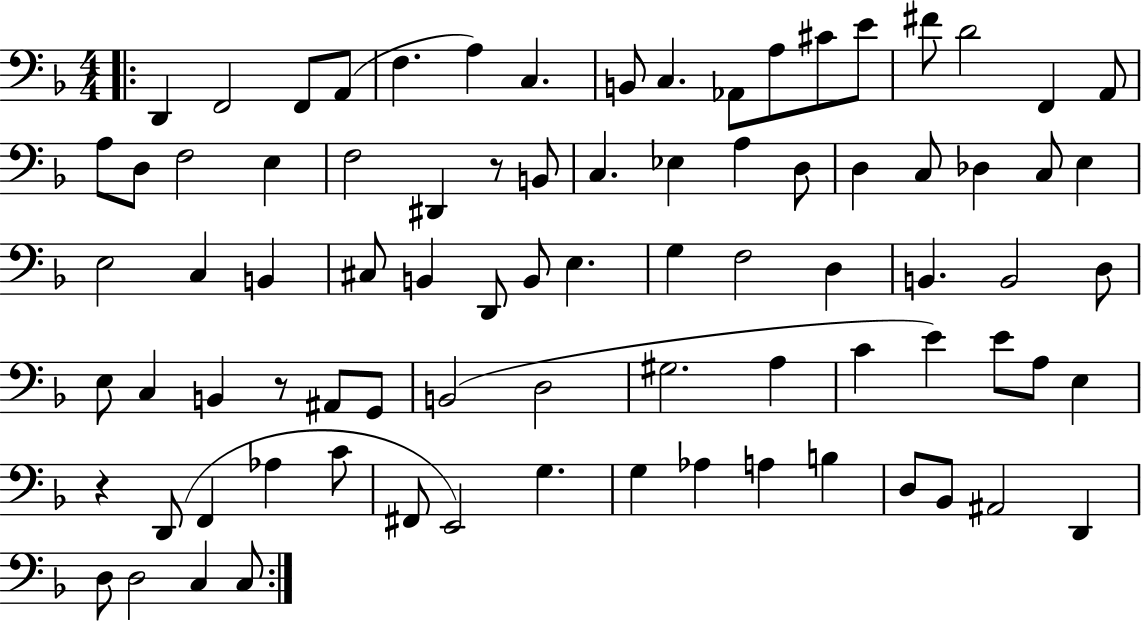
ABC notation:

X:1
T:
M:4/4
L:1/8
K:F clef=bass
|: D,,2 F,,4 F,, (A,, | F,3 A,2) C,3 | =B,, C,3 _A,, =A, ^C E | ^F D4 =F,,2 A,, |
A, D, F,4 E,2 | F,4 ^D,,2 z =B,, | C,3 _E,2 A,2 D, | D,2 C, _D,2 C, E,2 |
E,4 C,2 =B,,2 | ^C, =B,,2 D,, =B,, E,3 | G,2 F,4 D,2 | =B,,3 =B,,4 D, |
E, C,2 =B,,2 z ^A,, G,, | (=B,,4 D,4 | ^G,6 A,2 | C2 E2) E A, E,2 |
z2 (D,, F,,2 _A,2 C | ^F,, E,,4) G,3 | G,2 _A,2 =A,2 =B,2 | D, B,, ^A,,4 D,,2 |
D, D,4 C,2 C, :|